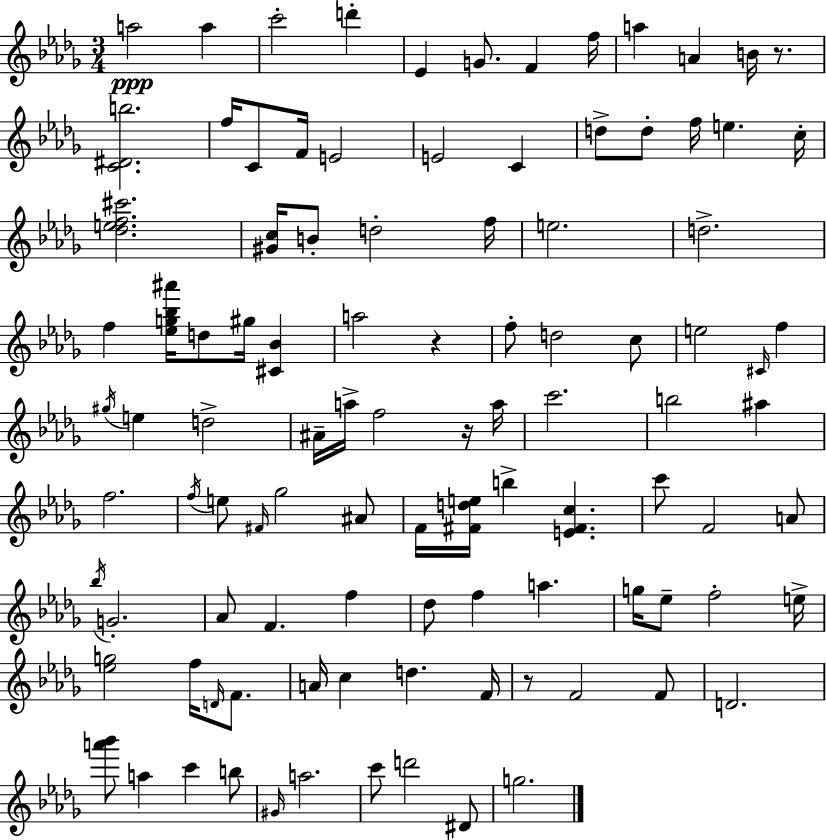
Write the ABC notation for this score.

X:1
T:
M:3/4
L:1/8
K:Bbm
!ppp!=a4 =a2 | .c'4 .=d'2 | E2 =G3/2 F2 f/2 | =a2 =A2 =B/2 z3/2 |
[C^D=b]6 | f/2 C F/2 =E4 | =E4 C2 | !accent!=d .=d f/2 =e3 .c/2 |
[d=ef^c']6 | [^Gc]/2 .=B .=d4 f/2 | =e6 | !accent!=d6 |
f2 [e=gb^a']/2 =d ^g/2 [^CB]2 | =a4 z2 | .f =d4 c | =e4 {^C/2} f2 |
{/^g/2} =e2 !accent!=d4 | !tenuto!^A/2 !accent!=a/2 f4 z/2 =a/2 | c'6 | =b4 ^a2 |
f6 | {/f/2} =e {^F/2} g4 ^A | F/2 [^F=d=e]/2 !accent!=b2 [=E^Fc]3 | c' F4 =A |
{/b/2} .=G6 | A F3 f2 | d f2 =a3 | =g/2 !tenuto!e .f4 !accent!=e/2 |
[e=g]4 f/2 {=D/2} F3/2 | =A/2 c2 =d3 F/2 | z F4 F | =D6 |
[=a'b'] =a2 c'2 =b | {^G/2} =a6 | c' =d'4 ^D | =g6 |]